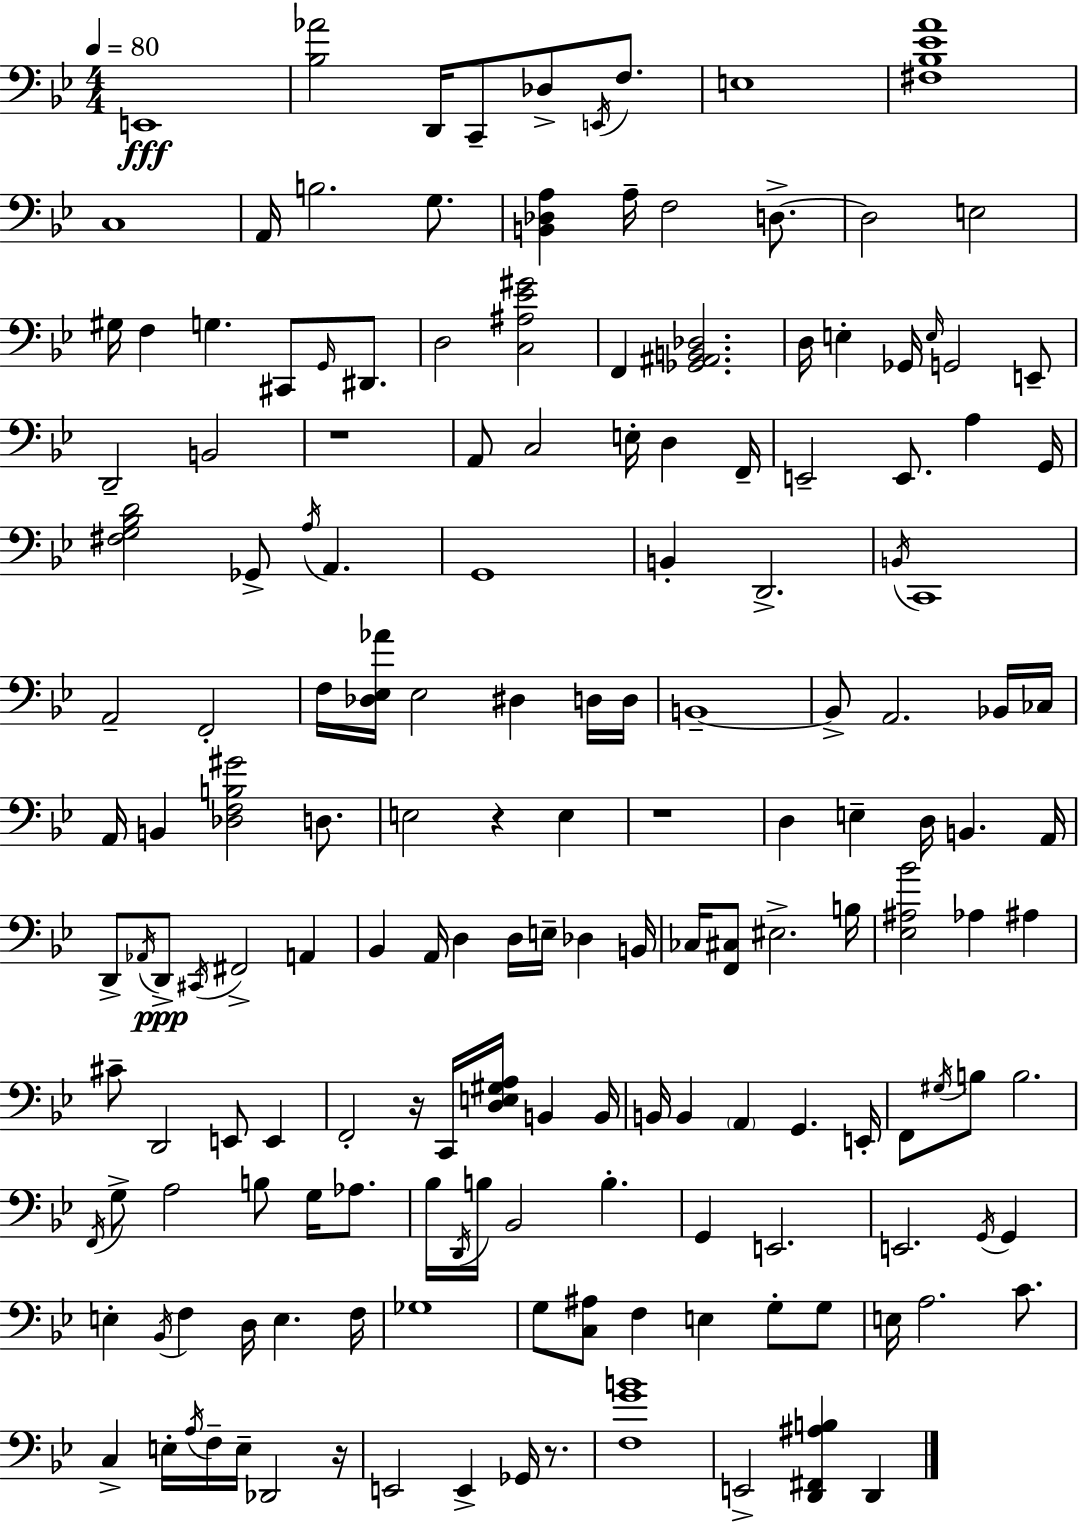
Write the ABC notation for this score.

X:1
T:
M:4/4
L:1/8
Q:1/4=80
K:Bb clef=bass
!fff!=E,,8 | [B,_A]4 D,,/2 !tenuto!C,, !accent!_D, {/=E,,/2} F,3/2 | =E,8 | [^F,B,EA]8 |
C,8 | A,,/2 =B,6 G,3/2 | [=B,,_D,A,]2 !tenuto!A,/2 F,4 !accent!=D,3/2- | D,4 =E,4 |
^G,/2 F,2 =G,3 ^C,, {=G,,/2} ^D,,3/2 | D,4 [C,^A,E^G]4 | F,,2 [_G,,^A,,=B,,_D,]6 | D,/2 .=E,2 _G,,/2 {=E,/2} =G,,4 !tenuto!=E,, |
!tenuto!D,,4 =B,,4 | z8 | A,, C,4 .=E,/2 D,2 !tenuto!F,,/2 | !tenuto!=E,,4 =E,,3/2 A,2 G,,/2 |
[^F,G,B,D]4 !accent!_G,, {/A,/2} A,,3 | G,,8 | .=B,,2 !accent!D,,6 | {/=B,,/2} C,,8 |
!tenuto!A,,4 .F,,4 | F,/2 [_D,E,_A]/2 E,4 ^D,2 =D,/2 =D,/2 | !tenuto!=B,,8- | !accent!=B,, A,,6 _B,,/2 _C,/2 |
A,,/2 =B,,2 [_D,F,=B,^G]4 =D,3/2 | =E,4 z2 =E,2 | z8 | D,2 !tenuto!=E,2 D,/2 =B,,3 A,,/2 |
!accent!D,, {/_A,,/2} !ppp!!accent!D,, {/^C,,/2} !accent!^F,,4 =A,,2 | B,,2 A,,/2 D,2 D,/2 !tenuto!=E,/2 _D,2 =B,,/2 | _C,/2 [F,,^C,] !accent!^E,6 =B,/2 | [E,^A,B]4 _A,2 ^A,2 |
!tenuto!^C D,,4 =E,, =E,,2 | .F,,4 z/2 C,,/2 [D,=E,^G,A,]/2 =B,,2 =B,,/2 | =B,,/2 =B,,2 A,,2 G,,3 .=E,,/2 | F,, {/^G,/2} =B, =B,6 |
{/F,,/2} !accent!G, A,4 =B, G,/2 _A,3/2 | B,/2 {/D,,/2} =B,/2 _B,,4 .=B,3 | G,,2 =E,,6 | =E,,6 {/G,,/2} G,,2 |
.=E,2 {/B,,/2} F,2 D,/2 =E,3 F,/2 | _G,8 | G, [C,^A,] F,2 =E,2 .G, G, | =E,/2 A,6 C3/2 |
!accent!C,2 .=E,/2 {/A,/2} !tenuto!F,/2 !tenuto!=E,/2 _D,,4 z/2 | =E,,4 !accent!=E,,2 _G,,/2 z3/2 | [F,G=B]8 | !accent!=E,,4 [D,,^F,,^A,=B,]2 D,,2 |]